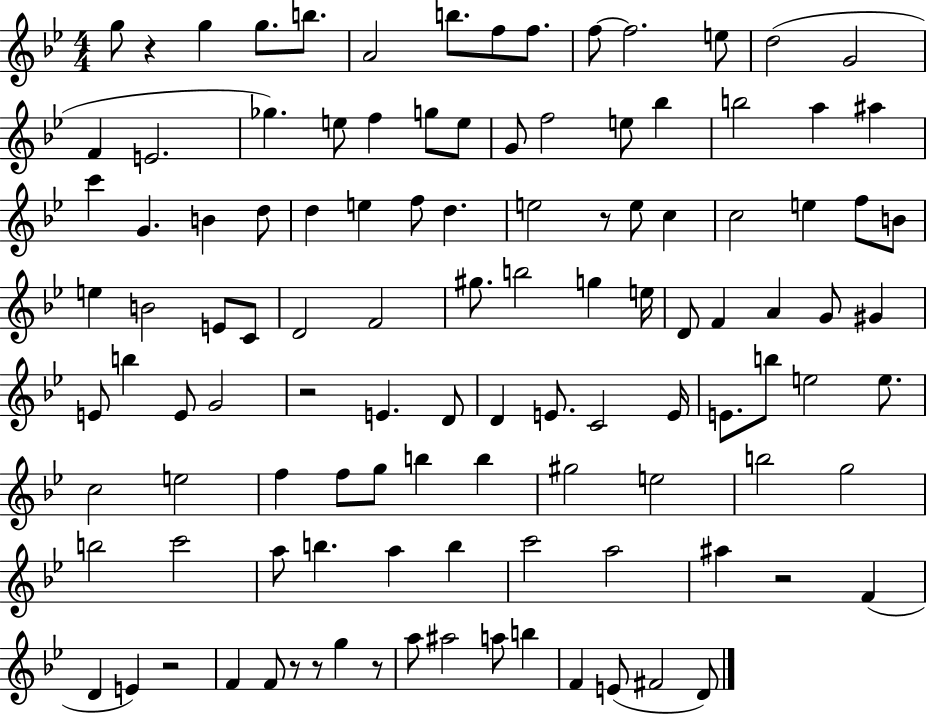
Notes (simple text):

G5/e R/q G5/q G5/e. B5/e. A4/h B5/e. F5/e F5/e. F5/e F5/h. E5/e D5/h G4/h F4/q E4/h. Gb5/q. E5/e F5/q G5/e E5/e G4/e F5/h E5/e Bb5/q B5/h A5/q A#5/q C6/q G4/q. B4/q D5/e D5/q E5/q F5/e D5/q. E5/h R/e E5/e C5/q C5/h E5/q F5/e B4/e E5/q B4/h E4/e C4/e D4/h F4/h G#5/e. B5/h G5/q E5/s D4/e F4/q A4/q G4/e G#4/q E4/e B5/q E4/e G4/h R/h E4/q. D4/e D4/q E4/e. C4/h E4/s E4/e. B5/e E5/h E5/e. C5/h E5/h F5/q F5/e G5/e B5/q B5/q G#5/h E5/h B5/h G5/h B5/h C6/h A5/e B5/q. A5/q B5/q C6/h A5/h A#5/q R/h F4/q D4/q E4/q R/h F4/q F4/e R/e R/e G5/q R/e A5/e A#5/h A5/e B5/q F4/q E4/e F#4/h D4/e